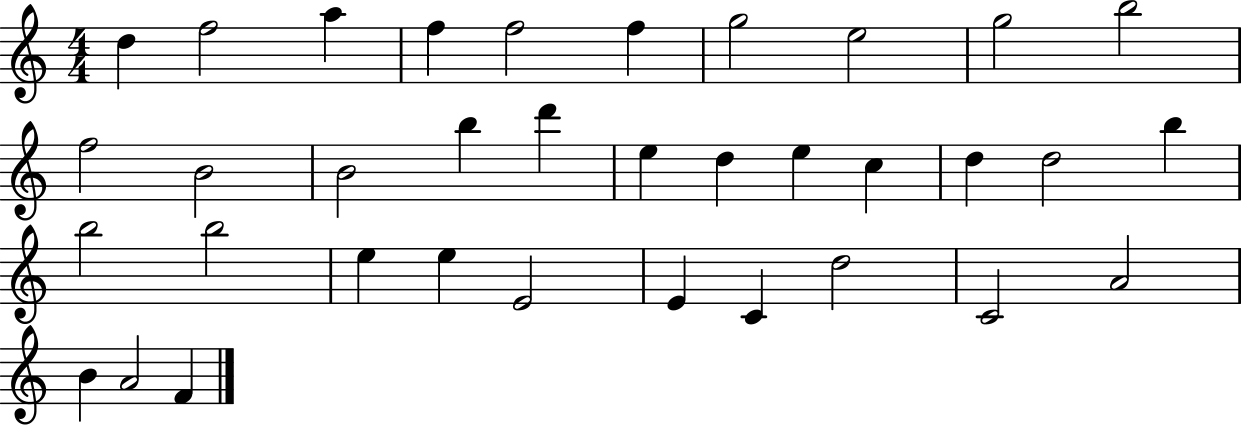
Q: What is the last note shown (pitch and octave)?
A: F4